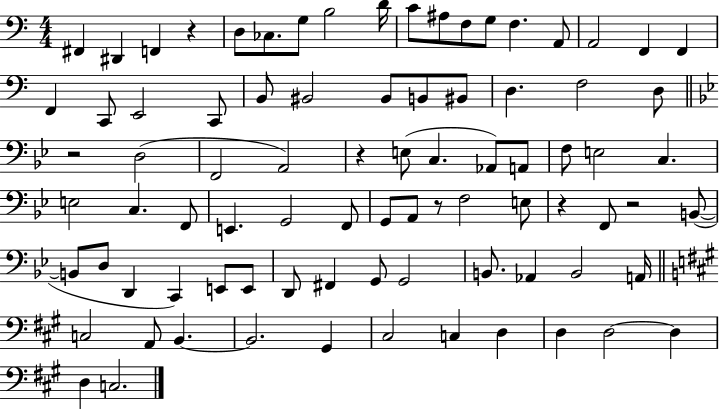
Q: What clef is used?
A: bass